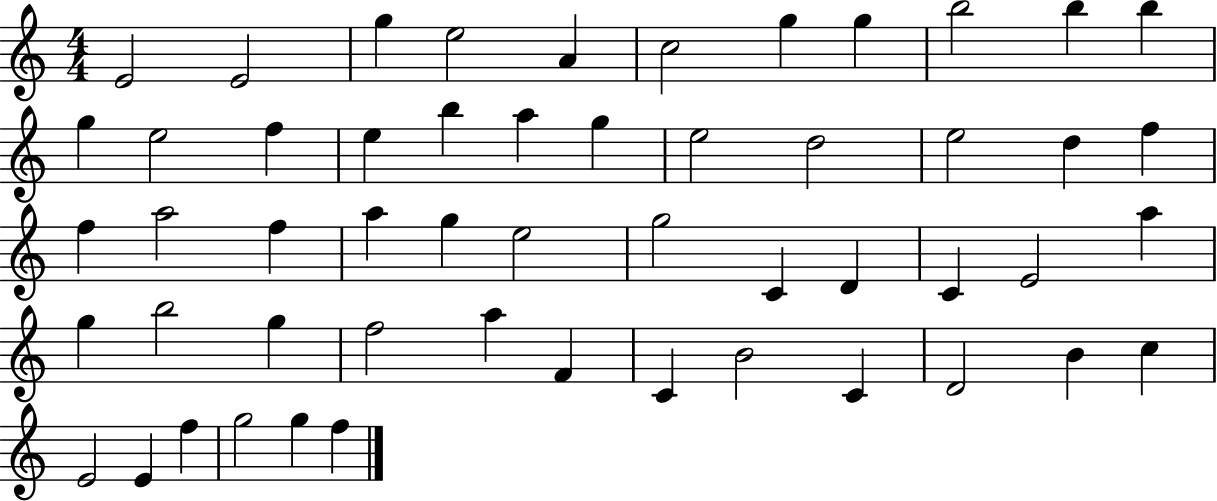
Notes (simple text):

E4/h E4/h G5/q E5/h A4/q C5/h G5/q G5/q B5/h B5/q B5/q G5/q E5/h F5/q E5/q B5/q A5/q G5/q E5/h D5/h E5/h D5/q F5/q F5/q A5/h F5/q A5/q G5/q E5/h G5/h C4/q D4/q C4/q E4/h A5/q G5/q B5/h G5/q F5/h A5/q F4/q C4/q B4/h C4/q D4/h B4/q C5/q E4/h E4/q F5/q G5/h G5/q F5/q